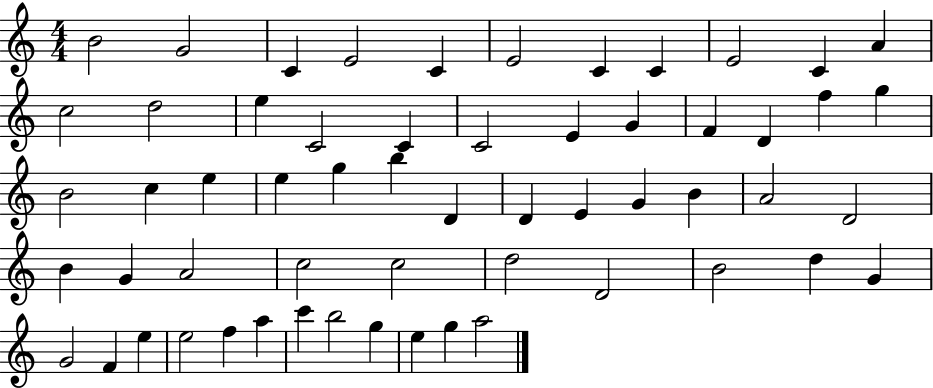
B4/h G4/h C4/q E4/h C4/q E4/h C4/q C4/q E4/h C4/q A4/q C5/h D5/h E5/q C4/h C4/q C4/h E4/q G4/q F4/q D4/q F5/q G5/q B4/h C5/q E5/q E5/q G5/q B5/q D4/q D4/q E4/q G4/q B4/q A4/h D4/h B4/q G4/q A4/h C5/h C5/h D5/h D4/h B4/h D5/q G4/q G4/h F4/q E5/q E5/h F5/q A5/q C6/q B5/h G5/q E5/q G5/q A5/h